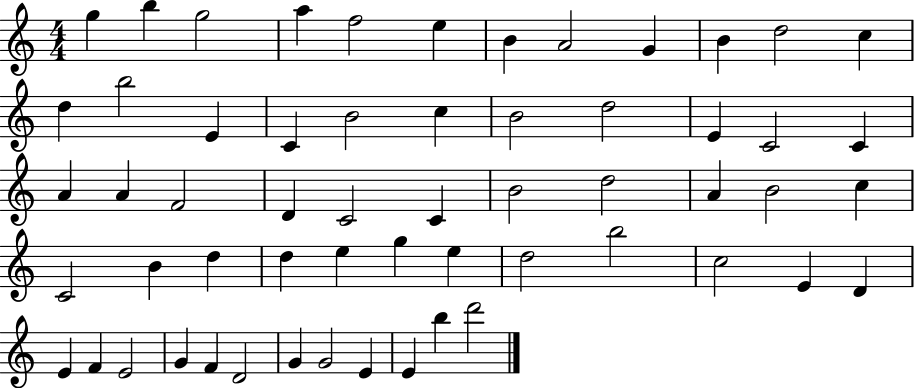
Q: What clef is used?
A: treble